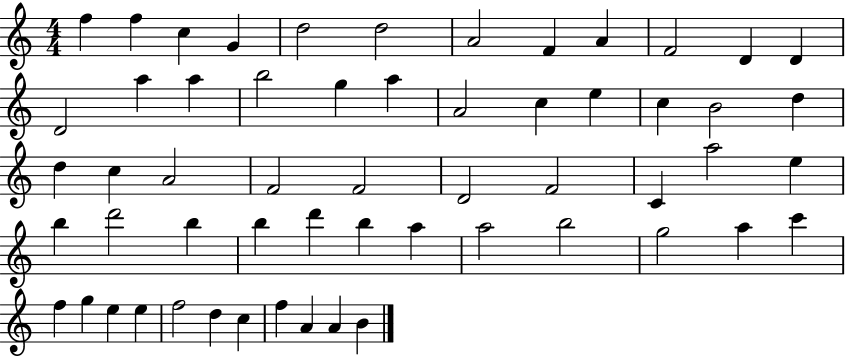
X:1
T:
M:4/4
L:1/8
K:C
f2 f2 c2 G2 | d4 d4 | A4 F2 A2 | F4 D2 D2 |
D4 a2 a2 | b4 g2 a2 | A4 c2 e2 | c2 B4 d2 |
d2 c2 A4 | F4 F4 | D4 F4 | C2 a4 e2 |
b2 d'4 b2 | b2 d'2 b2 a2 | a4 b4 | g4 a2 c'2 |
f2 g2 e2 e2 | f4 d2 c2 | f2 A2 A2 B2 |]